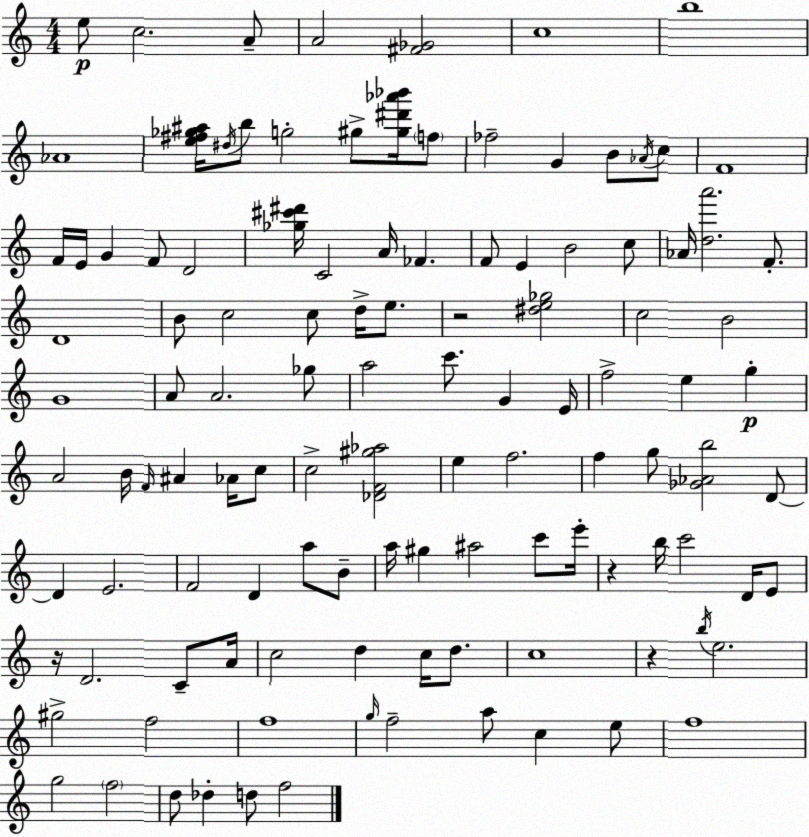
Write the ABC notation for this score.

X:1
T:
M:4/4
L:1/8
K:Am
!p!e c6 !tenuto!A | A4 [^F_G]4 | c8 | b8 |
_A8 | [e^f_g^a]/2 {/^d/2} b .=g4 !accent!^g [^g^d'_a'_b']/2 =f | !tenuto!_f4 G2 B {/_A/2} c | F8 |
F/2 E/2 G2 F D4 | [_g^c'^d']/2 =C4 A/2 _F3 | F E2 B4 c | _A/2 [d=a']6 .F3/2 |
D8 | B c4 c !accent!d/2 e3/2 | z4 [^de_g]4 | c4 B4 |
G8 | A A6 _g | a4 c'3/2 G2 E/2 | !accent!f4 e2 !p!.g2 |
A4 B/2 {F/2} ^A2 _A/2 c | !accent!c4 [_DF^g_a]4 | e2 f6 | f2 g [_G_Ab]4 D- |
D2 E6 | F4 D2 a !tenuto!B | a/2 ^g2 ^a4 c' .e'/2 | z2 b/2 c'4 D/2 E |
z/2 D6 !tenuto!C A/2 | c4 d2 c/2 d3/2 | c8 | z2 {/b/2} e6 |
!accent!^g4 f4 | f8 | {g/2} !tenuto!f4 a c2 e | f8 |
g4 f4 | d ._d2 =d f4 |]